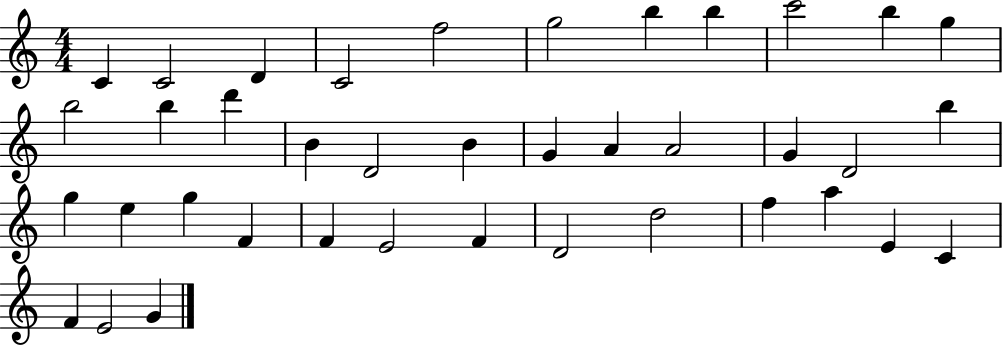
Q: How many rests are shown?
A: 0